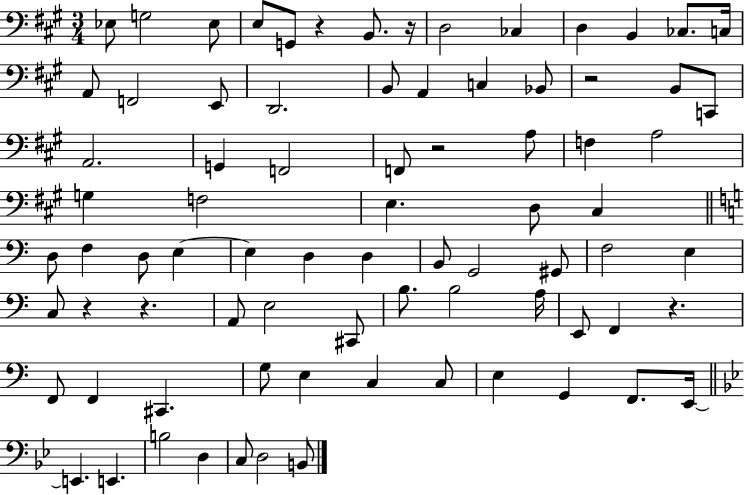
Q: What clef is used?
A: bass